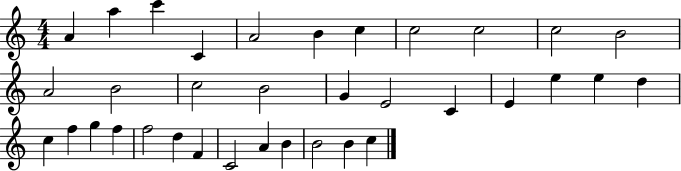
X:1
T:
M:4/4
L:1/8
K:C
A2 a2 c'2 C2 | A4 B2 c2 | c4 c4 | c4 B4 |
A4 B4 | c4 B4 | G2 E4 C2 | E2 e2 e2 d2 |
c2 f2 g2 f2 | f4 d2 F2 | C4 A2 B2 | B4 B2 c2 |]